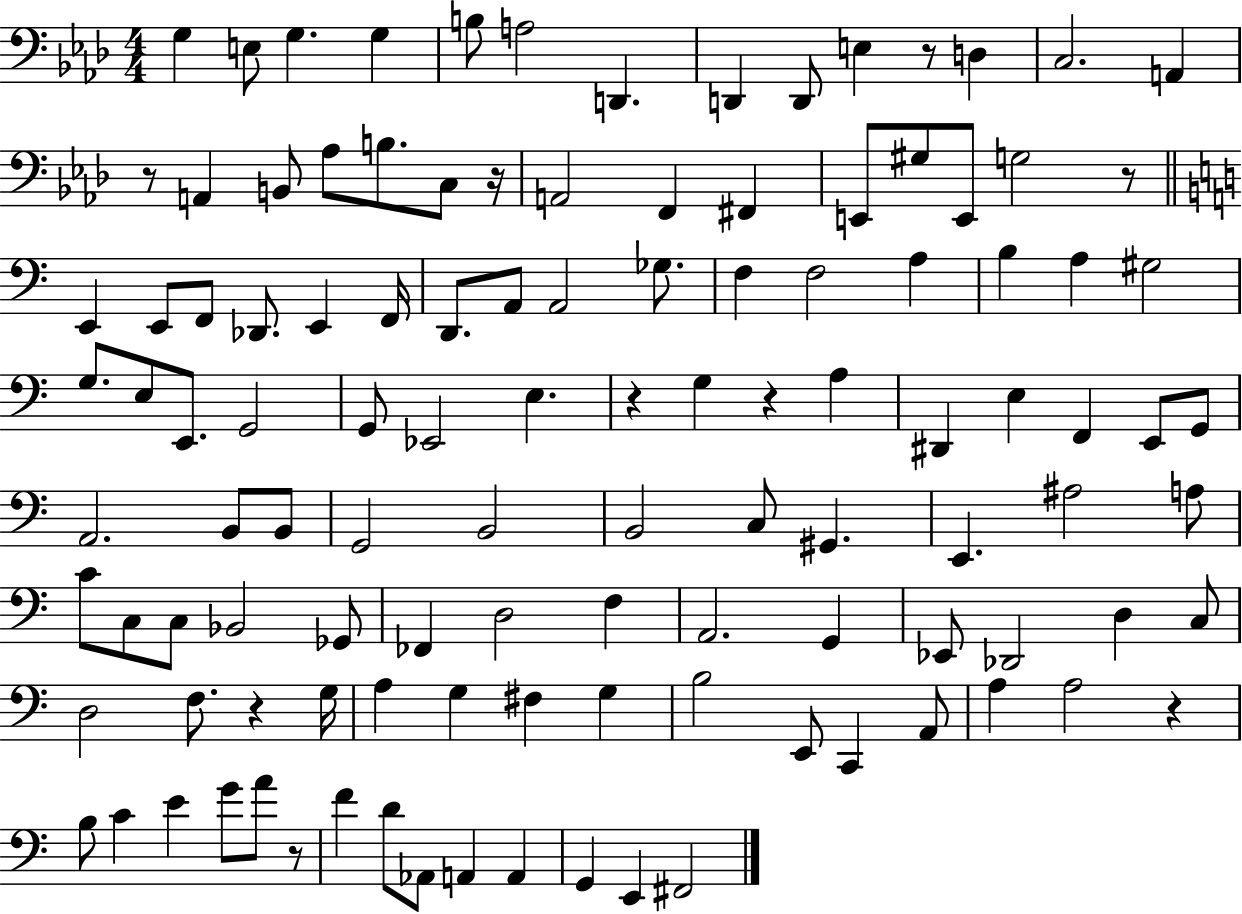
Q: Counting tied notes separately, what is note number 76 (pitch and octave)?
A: G2